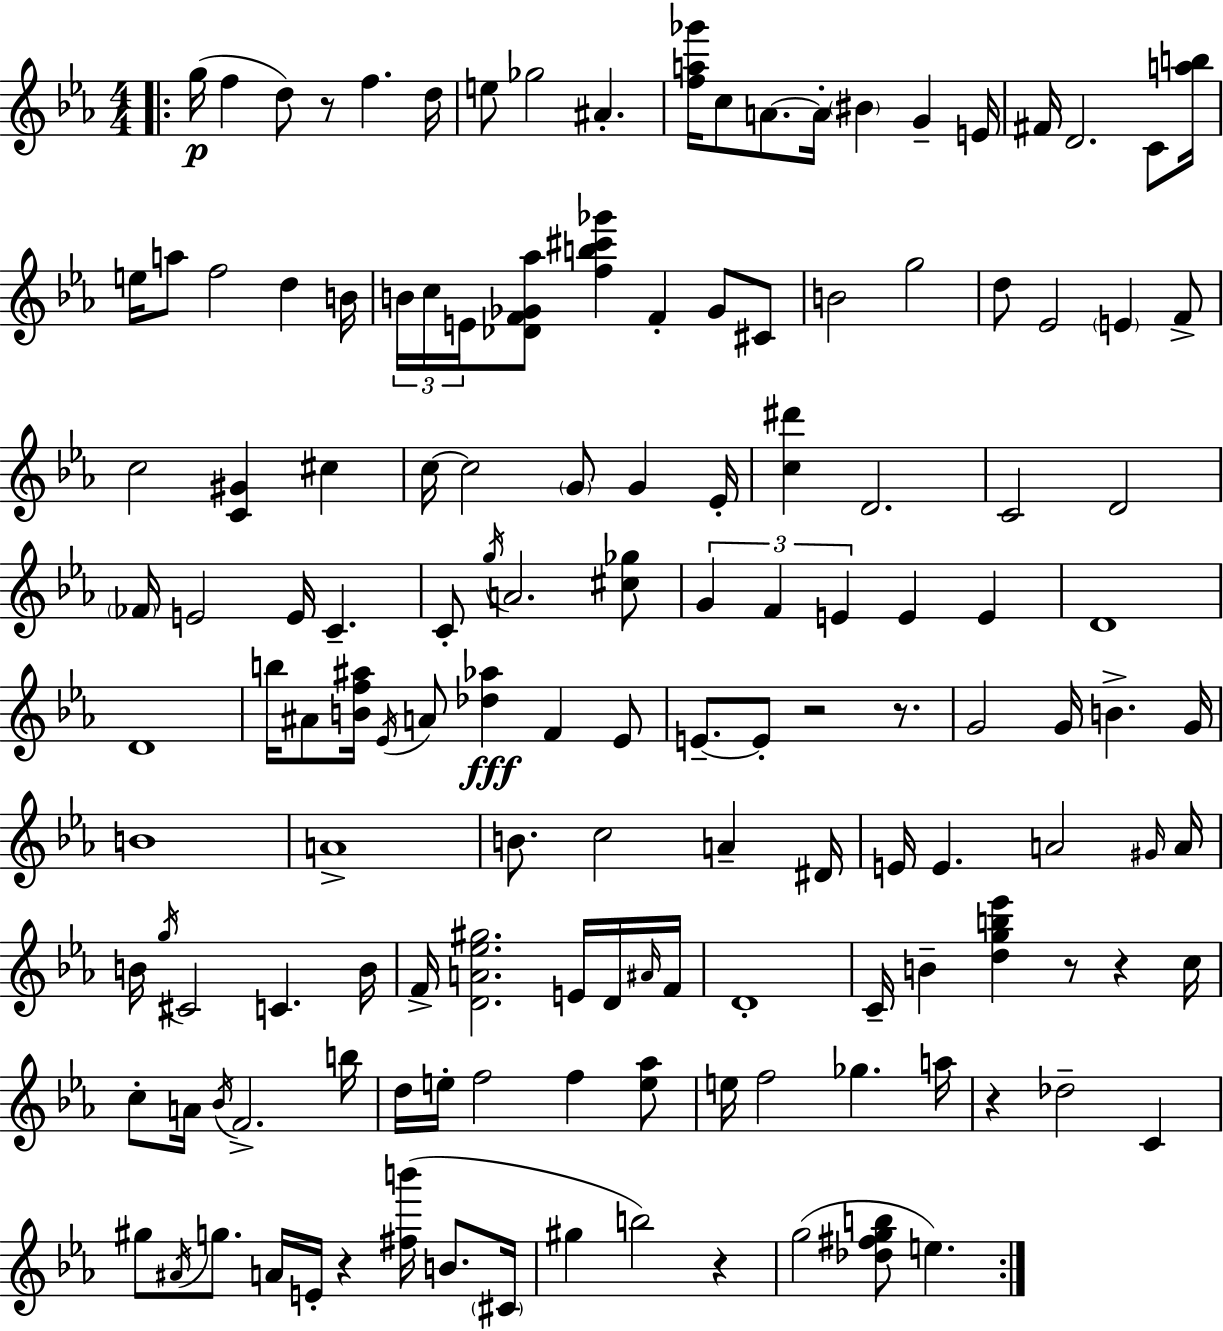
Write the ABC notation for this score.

X:1
T:
M:4/4
L:1/8
K:Cm
|: (!p!g/2 f2 d) z f3 d/2 | =e _g4 .^A3 | [f=a_g']/2 c =A3/2- .=A/2 ^B2 !tenuto!=G2 =E/2 | ^F/2 D6 C [=a=b]/2 |
=e/2 =a f4 d2 =B/2 | (3=B/2 c/2 =E/2 [_DF_Ga] [f=b^c'_g']2 .F2 _G ^C | =B4 g4 | d E4 =E2 !accent!F |
c4 [C^G]2 ^c2 | c/2- c4 G G2 .E/2 | [c^d']2 =D6 | C4 D4 |
_F/2 =E4 =E/2 !tenuto!C3 | .C {/g/2} =A6 [^c_g] | (3G2 F2 =E2 =E2 =E2 | D8 |
D8 | =b/2 ^A [=Bf^a]/2 {/E/2} =A !fff![_d_a]2 F2 E | !tenuto!=E3/2- .=E z4 z3/2 | G4 G/2 !accent!=B3 G/2 |
=B8 | !accent!=A8 | =B3/2 c4 !tenuto!=A2 ^D/2 | =E/2 =E3 =A4 {^G/2} =A/2 |
=B/2 {/g/2} ^C4 =C3 =B/2 | !accent!F/2 [D=Ae^g]6 =E/2 D/2 {^A/2} F/2 | .D8 | !tenuto!C/2 !tenuto!=B2 [dg=be']2 z z2 c/2 |
.c =A/2 {/B/2} !accent!F6 =b/2 | d/2 .=e/2 f4 f2 [=ea] | =e/2 f4 _g3 =a/2 | z2 !tenuto!_d4 C2 |
^g {/^A/2} =g3/2 =A/2 .=E/2 z2 ([^f=b']/2 =B3/2 ^C/2 | ^g2 =b4) z2 | (g4 [_d^fg=b] =e3) :|